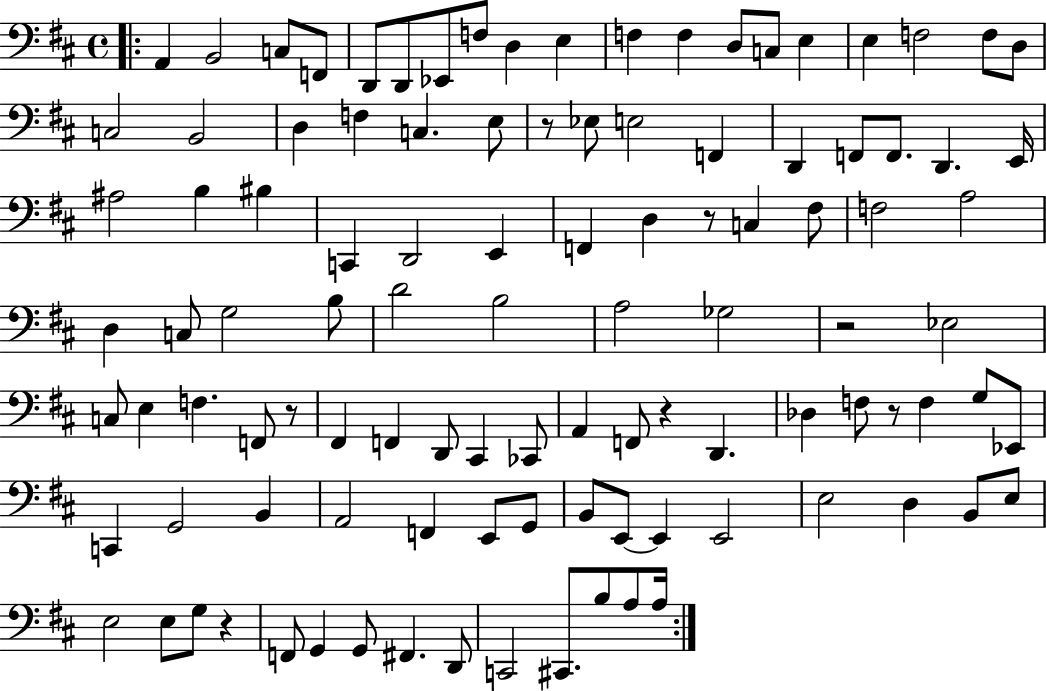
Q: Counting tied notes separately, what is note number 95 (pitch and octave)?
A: C2